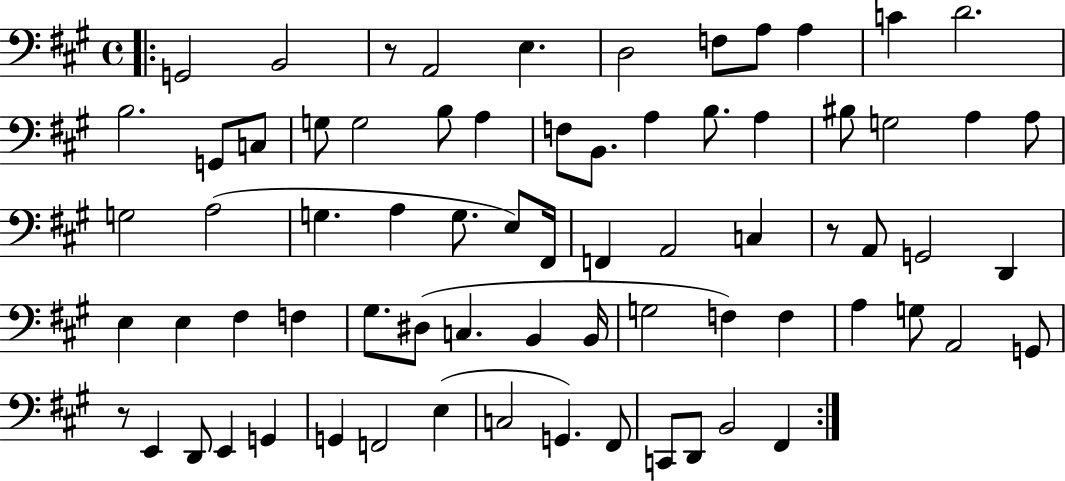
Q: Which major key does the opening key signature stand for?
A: A major